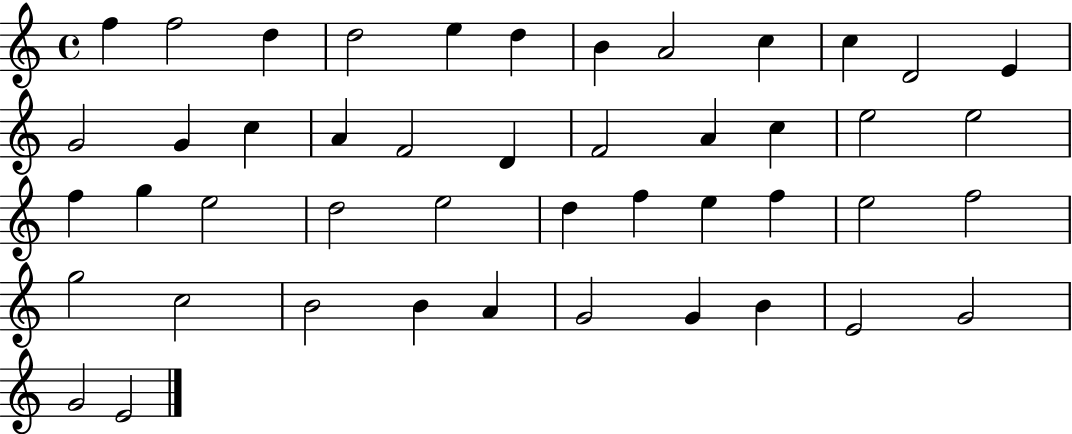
{
  \clef treble
  \time 4/4
  \defaultTimeSignature
  \key c \major
  f''4 f''2 d''4 | d''2 e''4 d''4 | b'4 a'2 c''4 | c''4 d'2 e'4 | \break g'2 g'4 c''4 | a'4 f'2 d'4 | f'2 a'4 c''4 | e''2 e''2 | \break f''4 g''4 e''2 | d''2 e''2 | d''4 f''4 e''4 f''4 | e''2 f''2 | \break g''2 c''2 | b'2 b'4 a'4 | g'2 g'4 b'4 | e'2 g'2 | \break g'2 e'2 | \bar "|."
}